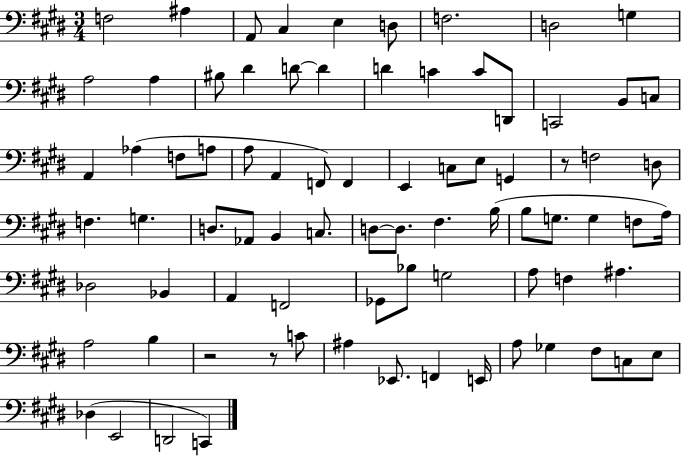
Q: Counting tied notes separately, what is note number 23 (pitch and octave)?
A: A2